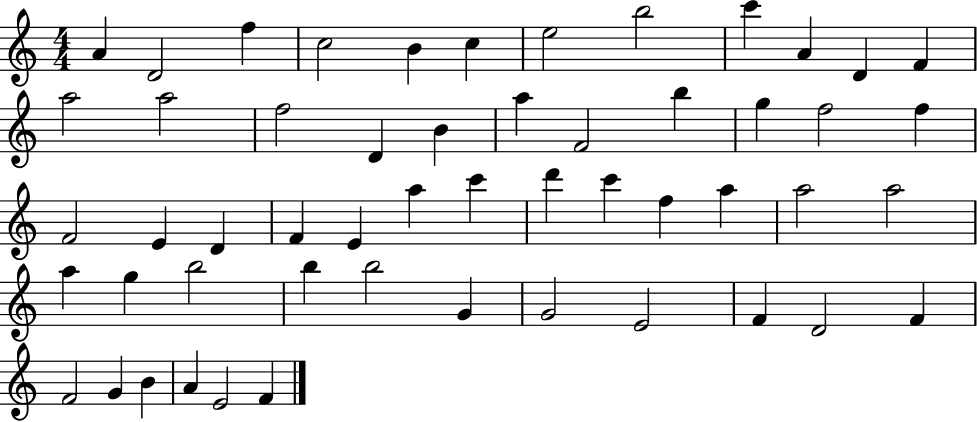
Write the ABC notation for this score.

X:1
T:
M:4/4
L:1/8
K:C
A2 D4 f2 | c4 B2 c2 | e4 b4 | c'2 A2 D2 F2 |
a4 a4 | f4 D2 B2 | a2 F4 b2 | g2 f4 f2 |
F4 E2 D2 | F2 E2 a2 c'2 | d'2 c'2 f2 a2 | a4 a4 |
a2 g2 b4 | b2 b4 G2 | G4 E4 | F2 D4 F2 |
F4 G2 B2 | A2 E4 F2 |]